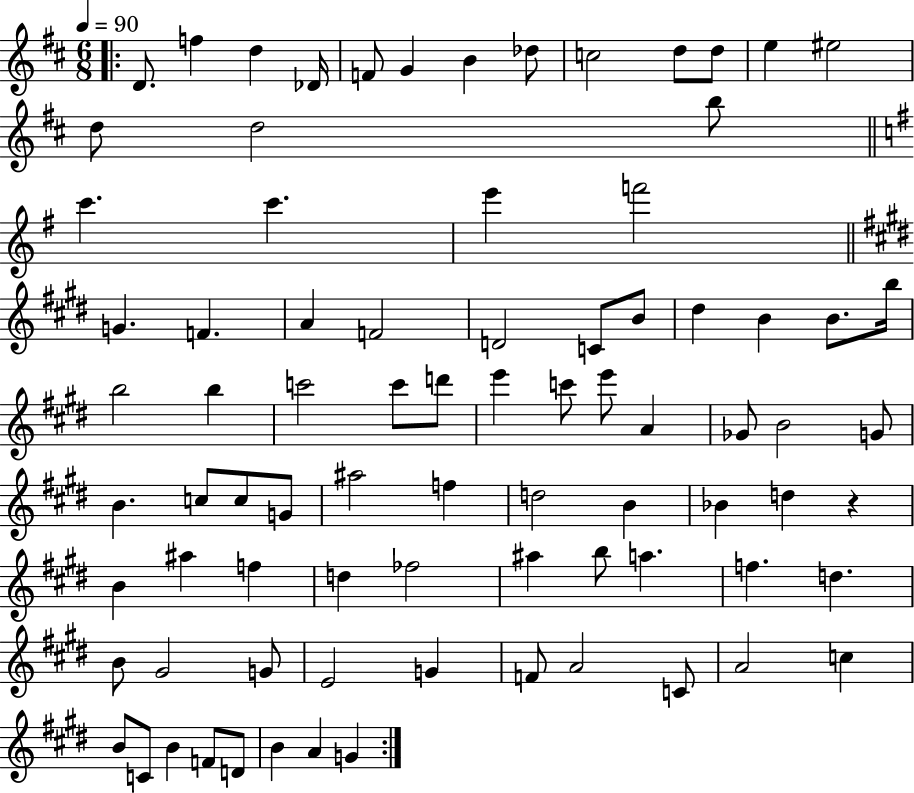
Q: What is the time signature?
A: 6/8